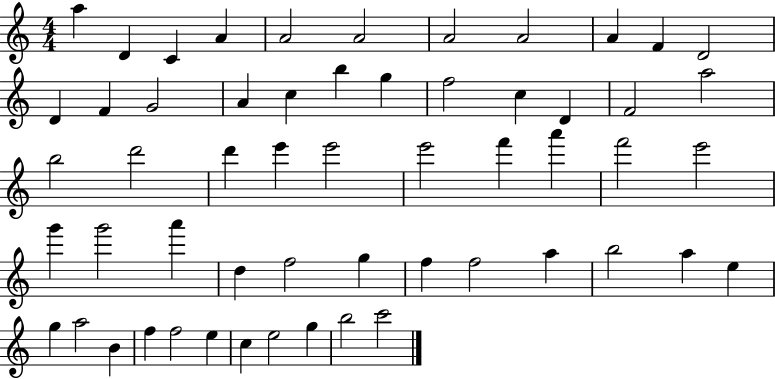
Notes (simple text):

A5/q D4/q C4/q A4/q A4/h A4/h A4/h A4/h A4/q F4/q D4/h D4/q F4/q G4/h A4/q C5/q B5/q G5/q F5/h C5/q D4/q F4/h A5/h B5/h D6/h D6/q E6/q E6/h E6/h F6/q A6/q F6/h E6/h G6/q G6/h A6/q D5/q F5/h G5/q F5/q F5/h A5/q B5/h A5/q E5/q G5/q A5/h B4/q F5/q F5/h E5/q C5/q E5/h G5/q B5/h C6/h